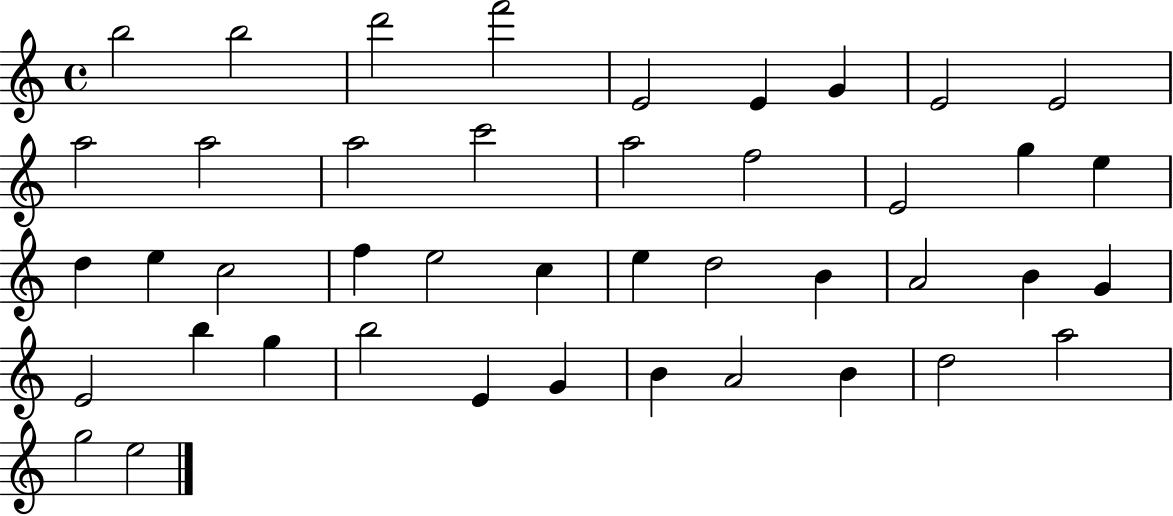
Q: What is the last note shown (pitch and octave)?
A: E5